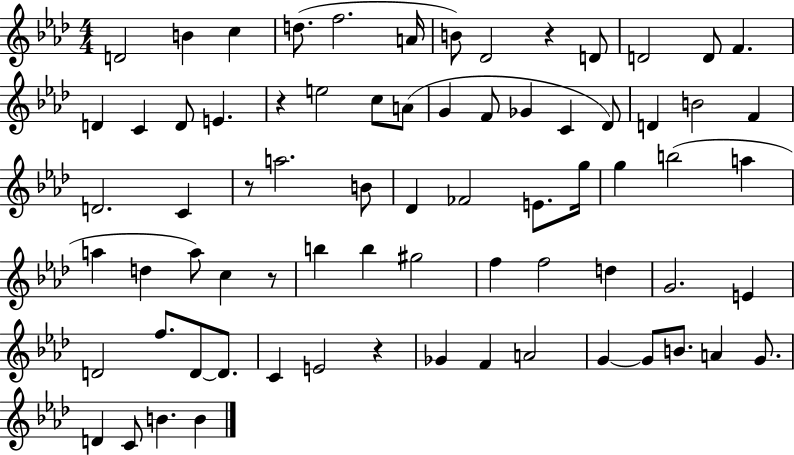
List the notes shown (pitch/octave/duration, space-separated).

D4/h B4/q C5/q D5/e. F5/h. A4/s B4/e Db4/h R/q D4/e D4/h D4/e F4/q. D4/q C4/q D4/e E4/q. R/q E5/h C5/e A4/e G4/q F4/e Gb4/q C4/q Db4/e D4/q B4/h F4/q D4/h. C4/q R/e A5/h. B4/e Db4/q Fb4/h E4/e. G5/s G5/q B5/h A5/q A5/q D5/q A5/e C5/q R/e B5/q B5/q G#5/h F5/q F5/h D5/q G4/h. E4/q D4/h F5/e. D4/e D4/e. C4/q E4/h R/q Gb4/q F4/q A4/h G4/q G4/e B4/e. A4/q G4/e. D4/q C4/e B4/q. B4/q